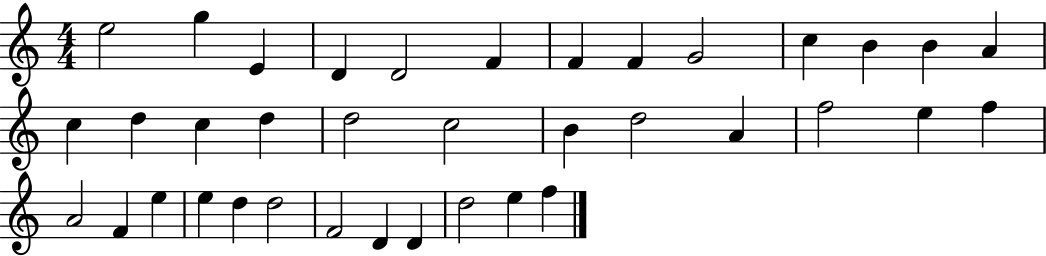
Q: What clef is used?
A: treble